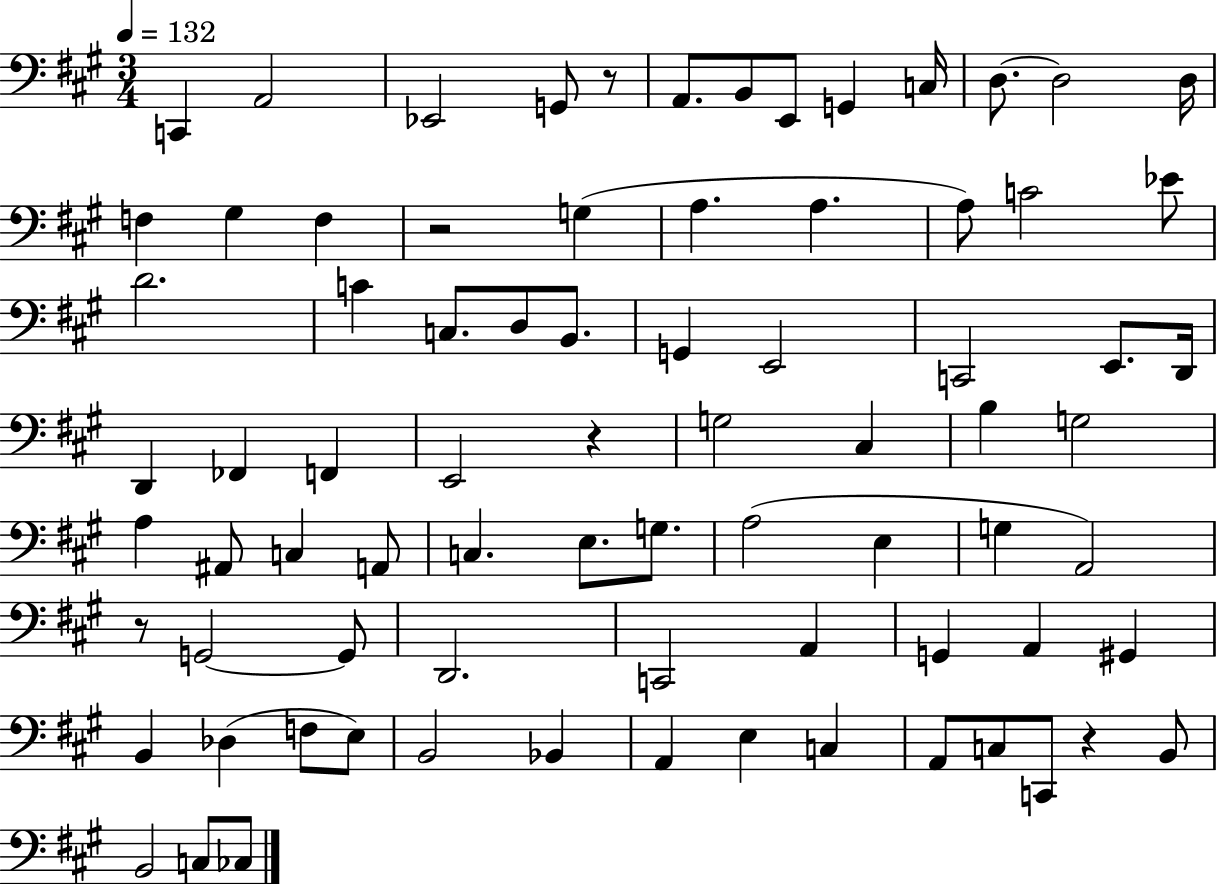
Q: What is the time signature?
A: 3/4